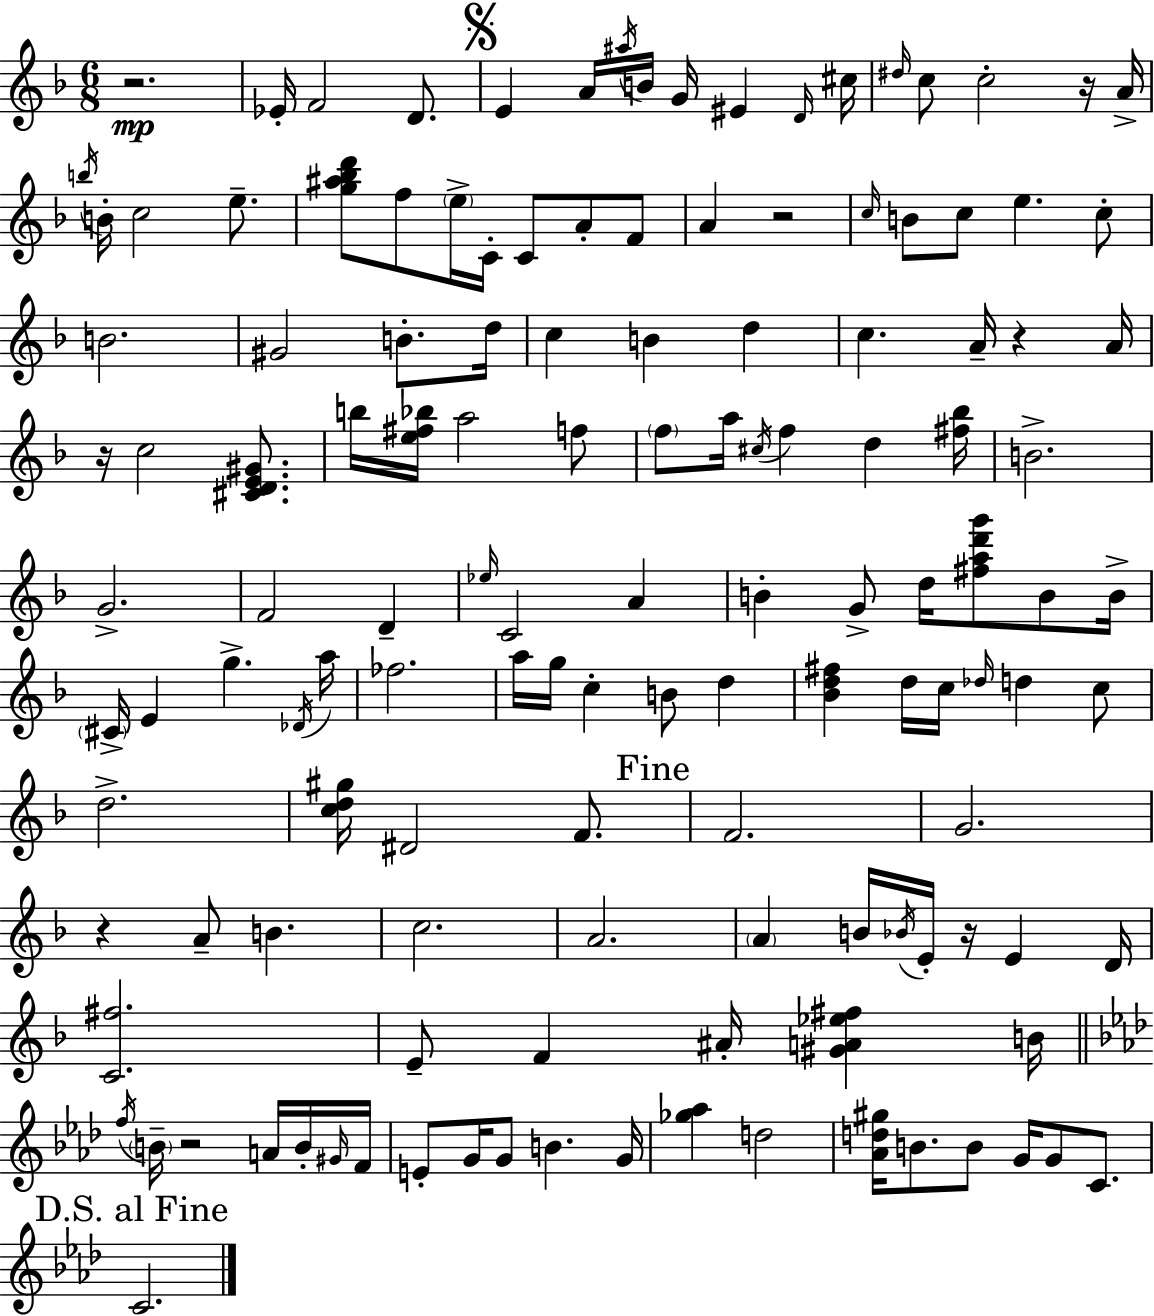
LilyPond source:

{
  \clef treble
  \numericTimeSignature
  \time 6/8
  \key f \major
  r2.\mp | ees'16-. f'2 d'8. | \mark \markup { \musicglyph "scripts.segno" } e'4 a'16 \acciaccatura { ais''16 } b'16 g'16 eis'4 \grace { d'16 } cis''16 | \grace { dis''16 } c''8 c''2-. r16 a'16-> | \break \acciaccatura { b''16 } b'16-. c''2 e''8.-- | <g'' ais'' bes'' d'''>8 f''8 \parenthesize e''16-> c'16-. c'8 a'8-. f'8 | a'4 r2 | \grace { c''16 } b'8 c''8 e''4. c''8-. | \break b'2. | gis'2 b'8.-. d''16 | c''4 b'4 d''4 | c''4. a'16-- r4 a'16 | \break r16 c''2 <cis' d' e' gis'>8. | b''16 <e'' fis'' bes''>16 a''2 f''8 | \parenthesize f''8 a''16 \acciaccatura { cis''16 } f''4 d''4 <fis'' bes''>16 | b'2.-> | \break g'2.-> | f'2 d'4-- | \grace { ees''16 } c'2 a'4 | b'4-. g'8-> d''16 <fis'' a'' d''' g'''>8 b'8 b'16-> | \break \parenthesize cis'16-> e'4 g''4.-> \acciaccatura { des'16 } a''16 | fes''2. | a''16 g''16 c''4-. b'8 d''4 | <bes' d'' fis''>4 d''16 c''16 \grace { des''16 } d''4 c''8 | \break d''2.-> | <c'' d'' gis''>16 dis'2 f'8. | \once \override Score.RehearsalMark.break-visibility = #begin-of-line-invisible \once \override Score.RehearsalMark.self-alignment-X = #RIGHT \mark "Fine" f'2. | g'2. | \break r4 a'8-- b'4. | c''2. | a'2. | \parenthesize a'4 b'16 \acciaccatura { bes'16 } e'16-. r16 e'4 d'16 | \break <c' fis''>2. | e'8-- f'4 ais'16-. <gis' a' ees'' fis''>4 b'16 | \bar "||" \break \key aes \major \acciaccatura { f''16 } \parenthesize b'16-- r2 a'16 b'16-. \grace { gis'16 } f'16 | e'8-. g'16 g'8 b'4. g'16 | <ges'' aes''>4 d''2 | <aes' d'' gis''>16 b'8. b'8 g'16 g'8 c'8. | \break c'2. | \once \override Score.RehearsalMark.break-visibility = #begin-of-line-invisible \once \override Score.RehearsalMark.self-alignment-X = #RIGHT \mark "D.S. al Fine" \bar "|."
}